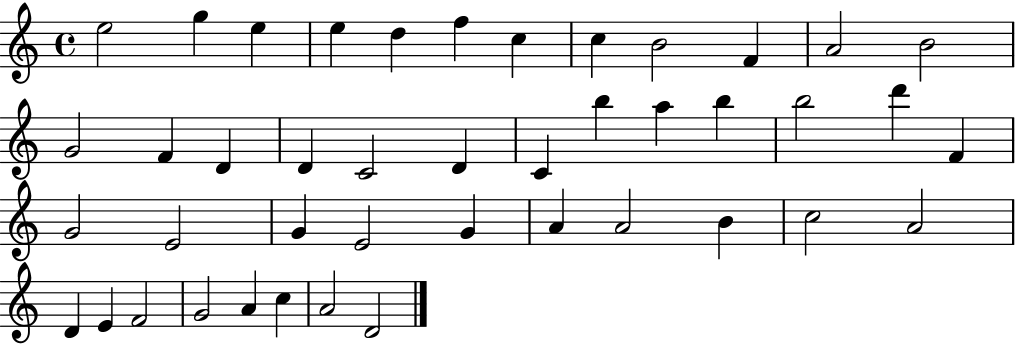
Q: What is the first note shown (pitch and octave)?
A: E5